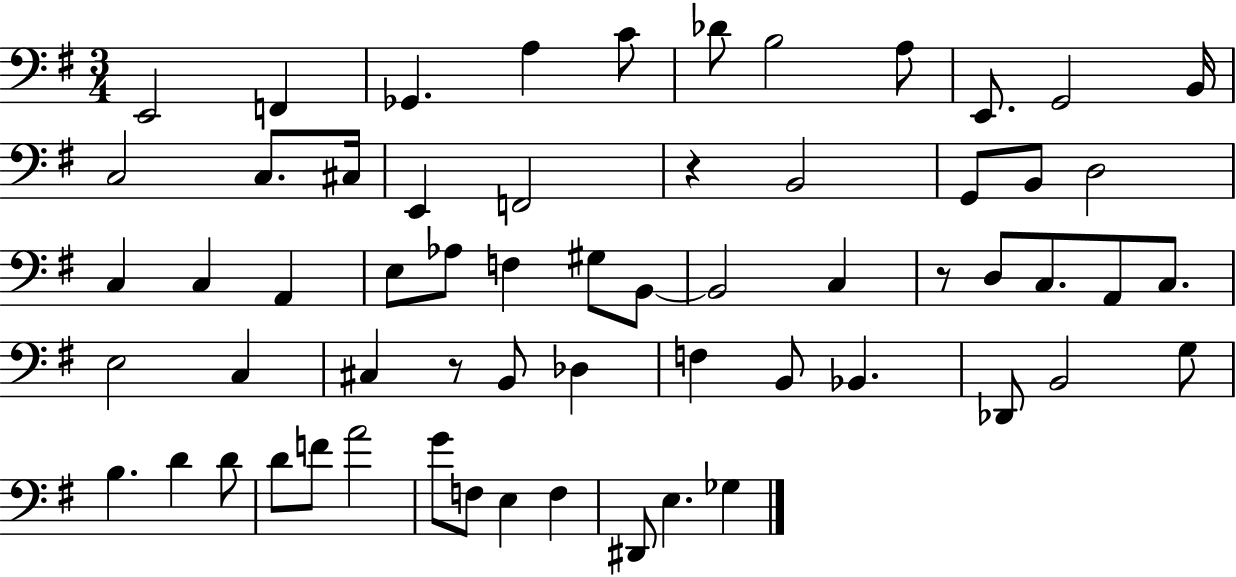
X:1
T:
M:3/4
L:1/8
K:G clef=bass
E,,4 =F,,2 | _G,,3 A,2 C | _D B,4 A, | E,,3/2 G,,4 B,,/2 |
C,4 C,3/2 ^C,/2 | E,,2 =F,,4 | z2 B,,4 | G,, B,, D,4 |
C,2 C,2 A,,2 | E, _A, =F,2 ^G, B,,- | B,,4 C,2 | z D, C,3/2 A,, C,3/2 |
E,4 C,2 | ^C,2 z B,, _D,2 | =F,2 B,, _B,,3 | _D,, B,,4 G, |
B,3 D2 D | D =F A4 | G =F, E,2 =F,2 | ^D,, E,3 _G,2 |]